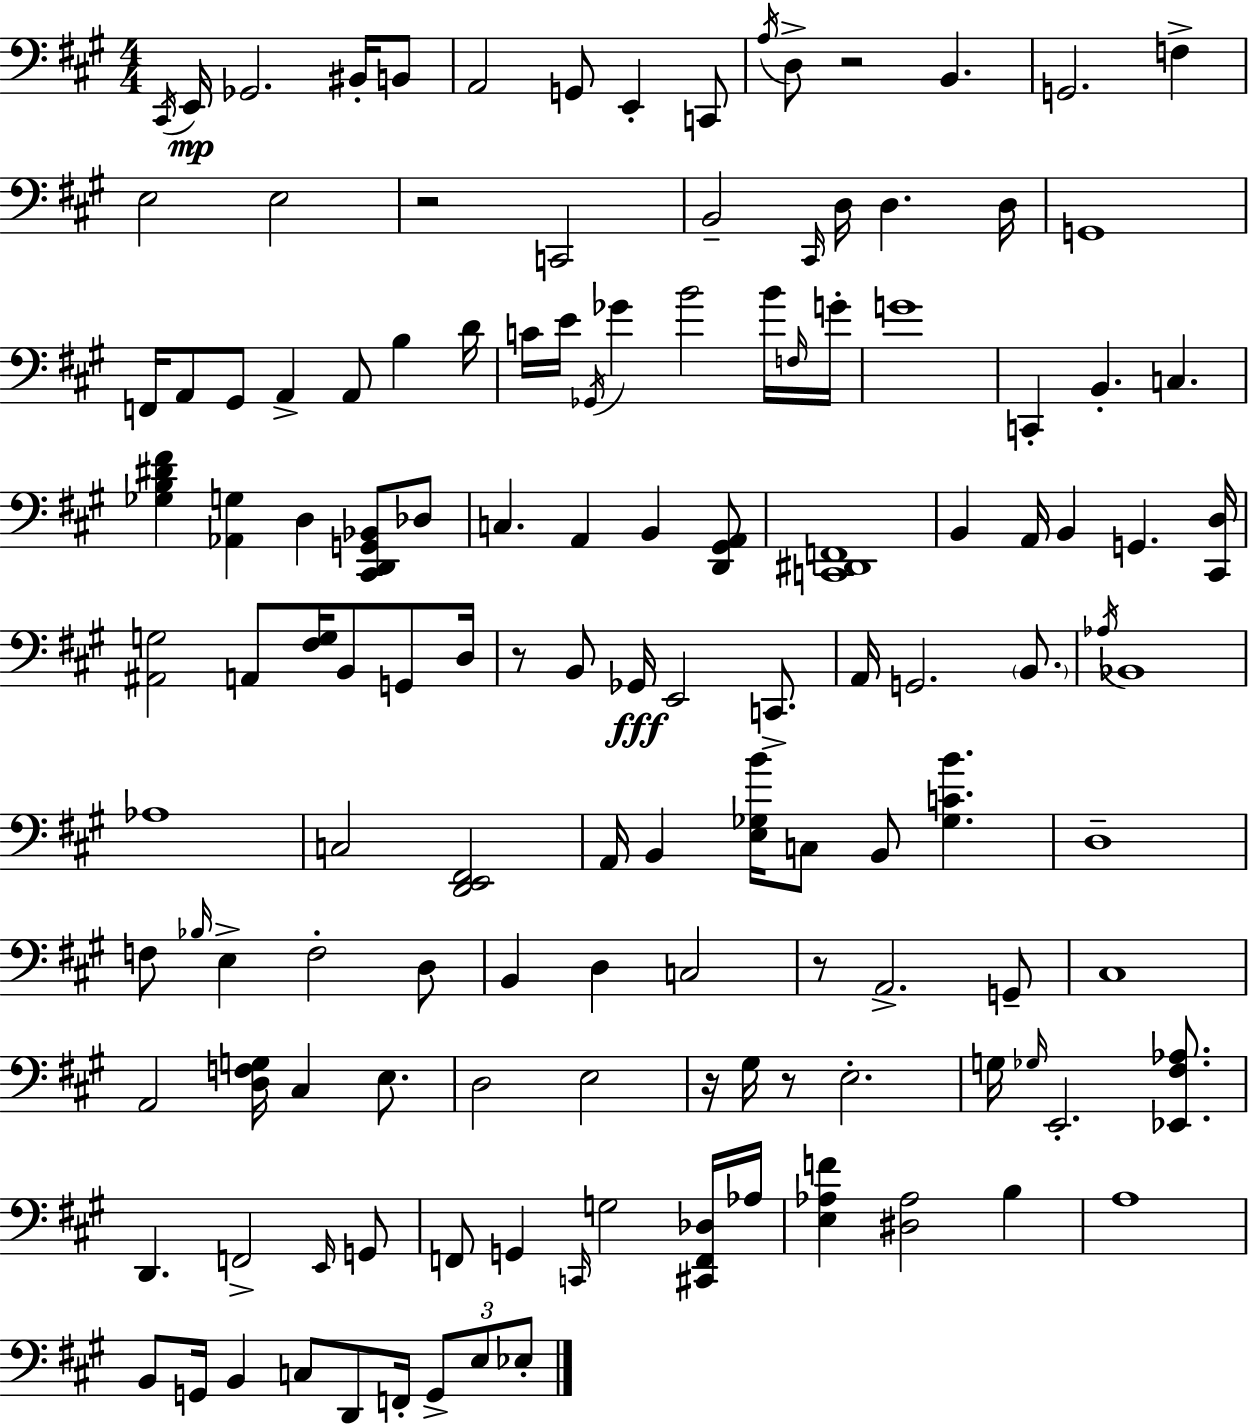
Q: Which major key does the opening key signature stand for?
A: A major